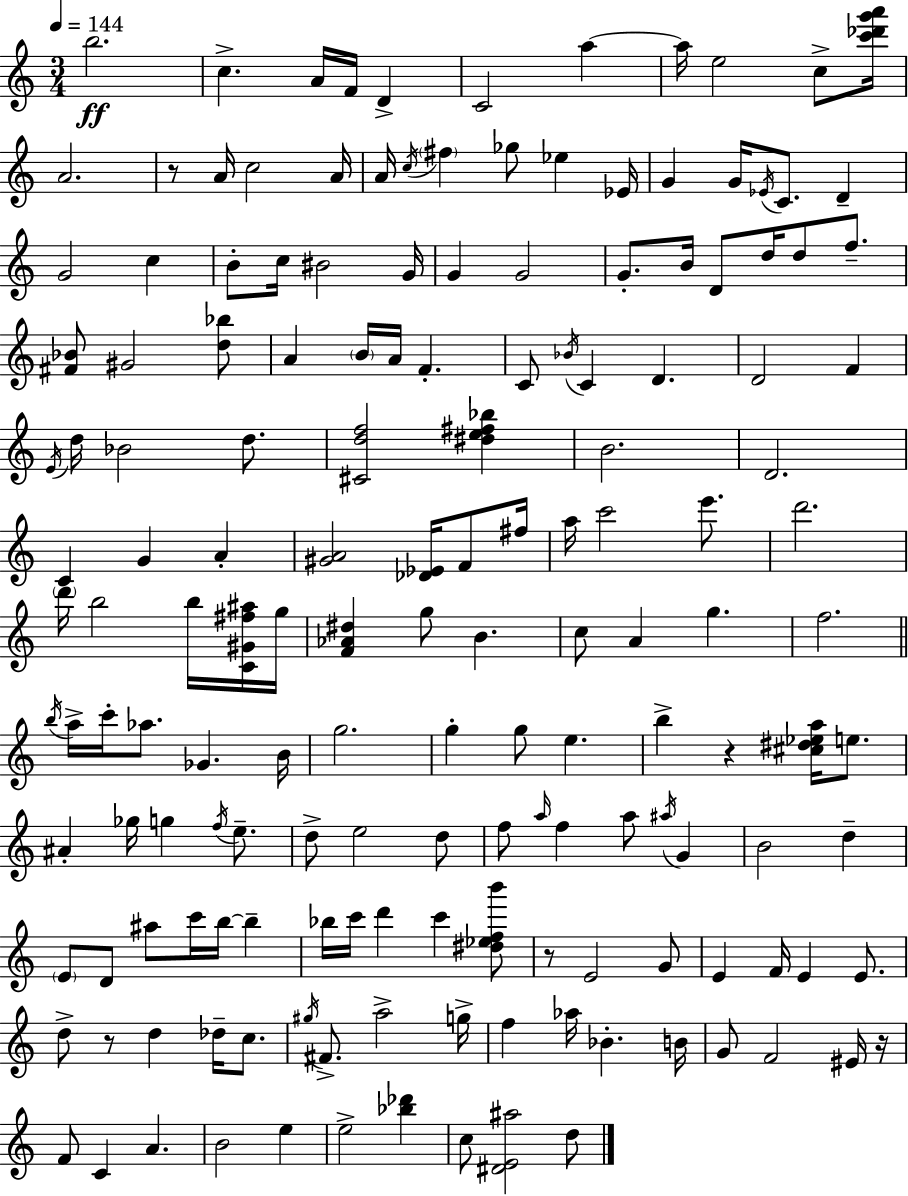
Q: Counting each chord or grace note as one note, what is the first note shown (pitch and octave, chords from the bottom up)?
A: B5